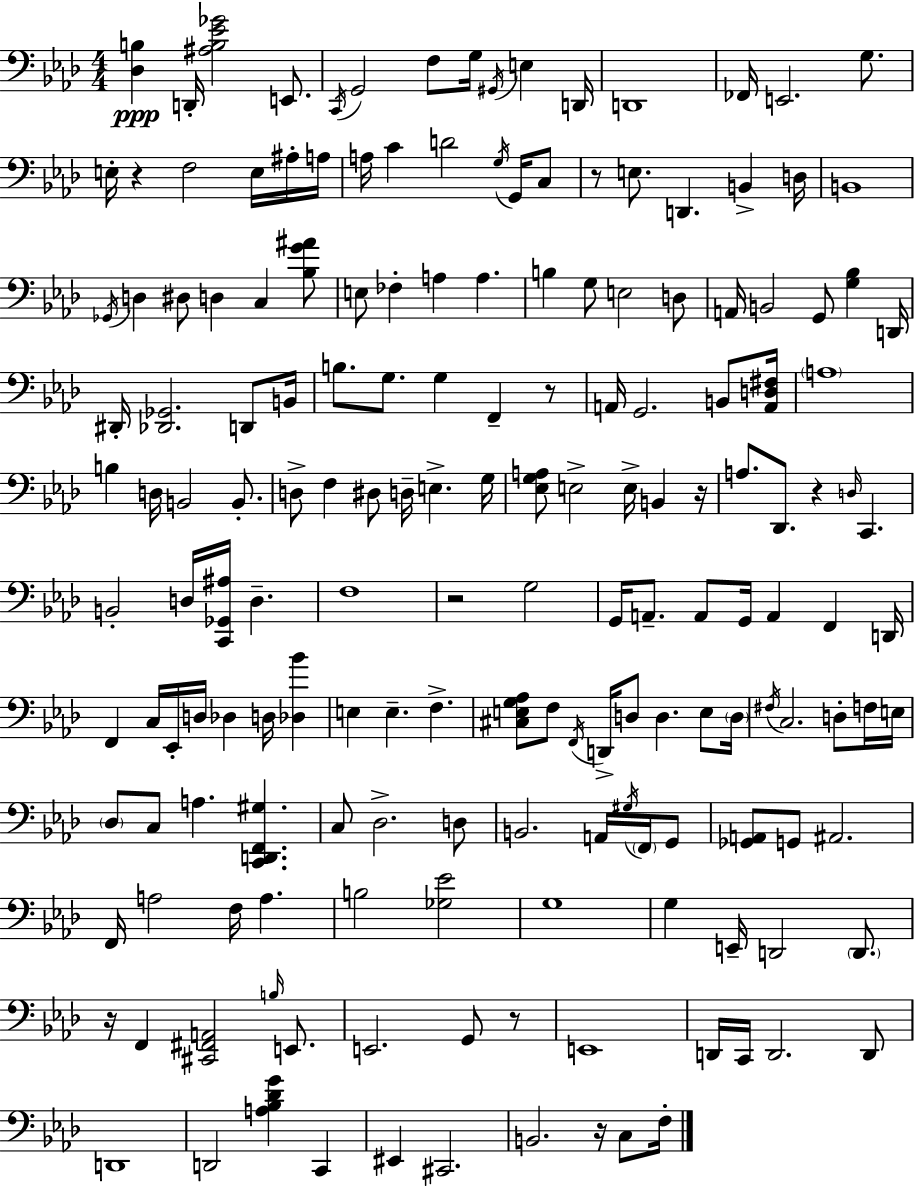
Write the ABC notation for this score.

X:1
T:
M:4/4
L:1/8
K:Fm clef=bass
!ppp![D,=B,]2 .=D,,/2 [^A,=B,E_G]4 =E,,3/2 | {/C,,/2} G,,4 F, G,/2 {/^G,,/2} =E,2 =D,,/2 | =D,,8 | _F,,/2 =E,,6 G,3/2 |
.=E,/2 z2 F,4 =E,/2 .^A,/2 =A,/2 | =A,/2 C2 =D4 {/G,/2} G,,/2 C, | z =E,3/2 =D,,3 !accent!=B,,2 =D,/2 | =B,,8 |
{/_G,,/2} =D,2 ^D, =D,2 C,2 [B,=G^A] | =E, ._F,2 =A,2 =A,3 | =B,2 G, =E,4 =D, | =A,,/2 =B,,4 G,, [G,_B,]2 =D,,/2 |
.^D,,/2 [_D,,_G,,]6 =D,, =B,,/2 | =B,3/2 G,3/2 G,2 !tenuto!F,,2 z | =A,,/2 G,,6 =B,, [=A,,=D,^F,]/2 | =A,8 |
=B,2 =D,/2 =B,,4 .=B,,3/2 | !accent!=D, F,2 ^D, !tenuto!=D,/2 !accent!=E,3 G,/2 | [E,G,=A,] !accent!=E,4 !accent!=E,/2 =B,,2 z/2 | =A,3/2 D,,3/2 z2 {=D,/2} C,,3 |
.=B,,4 =D,/2 [C,,_G,,^A,]/2 !tenuto!=D,3 | F,8 | z4 G,4 | G,,/2 !tenuto!=A,,3/2 =A,, G,,/2 =A,,2 F,,2 =D,,/2 |
F,,2 C,/2 .E,,/2 =D,/2 _D,2 =D,/2 [_D,B]2 | =E,2 !tenuto!=E,3 !accent!F,3 | [^C,=E,G,A,] F, {/F,,/2} !accent!=D,,/2 =D, =D,3 =E, =D,/2 | {/^F,/2} C,6 .=D, =F,/2 =E,/2 |
D, C, =A,3 [C,,=D,,F,,^G,]3 | C, !accent!D,6 =D, | =B,,6 =A,,/2 {/^G,/2} F,,/2 =G,, | [_G,,=A,,] =G,, ^A,,6 |
F,,/2 =A,4 F,/2 =A,3 | =B,4 [_G,E]4 | G,8 | G,2 !tenuto!=E,,/2 =D,,4 =D,,3/2 |
z/2 F,,2 [^C,,^F,,=A,,]4 {=B,/2} =E,,3/2 | =E,,6 G,, z | =E,,8 | =D,,/2 C,,/2 =D,,6 =D,, |
=D,,8 | =D,,4 [=A,B,_DG]2 C,,2 | ^E,,2 ^C,,6 | =B,,6 z/2 C, .F,/2 |]